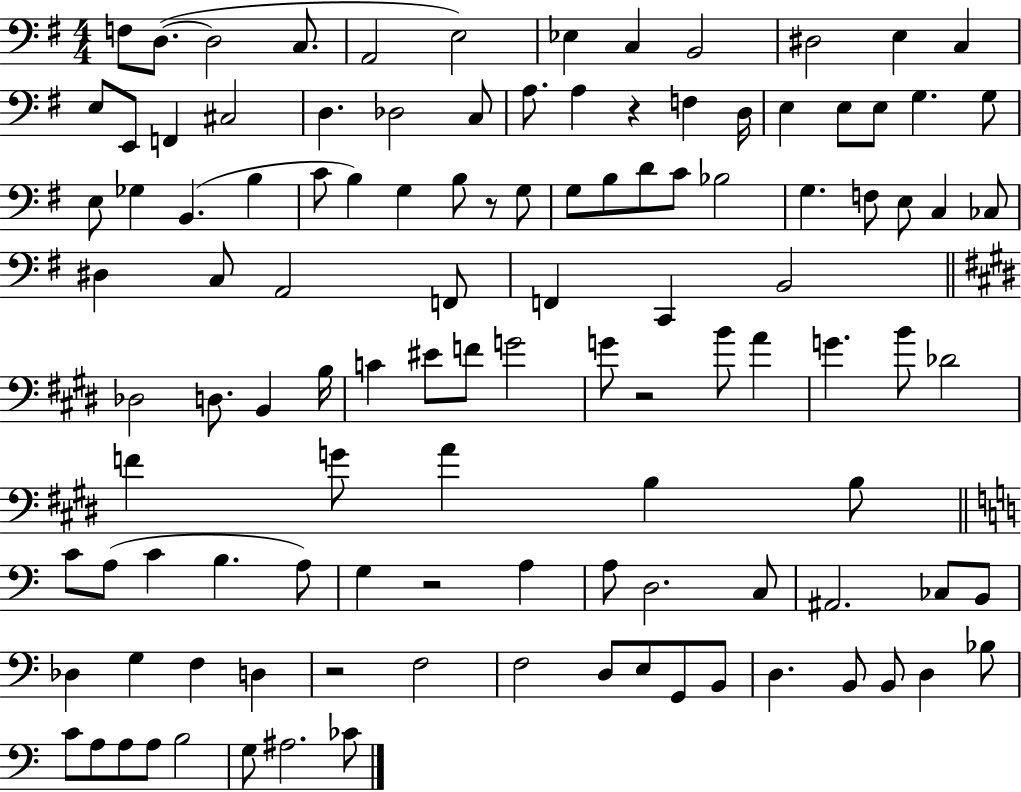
{
  \clef bass
  \numericTimeSignature
  \time 4/4
  \key g \major
  f8 d8.~( d2 c8. | a,2 e2) | ees4 c4 b,2 | dis2 e4 c4 | \break e8 e,8 f,4 cis2 | d4. des2 c8 | a8. a4 r4 f4 d16 | e4 e8 e8 g4. g8 | \break e8 ges4 b,4.( b4 | c'8 b4) g4 b8 r8 g8 | g8 b8 d'8 c'8 bes2 | g4. f8 e8 c4 ces8 | \break dis4 c8 a,2 f,8 | f,4 c,4 b,2 | \bar "||" \break \key e \major des2 d8. b,4 b16 | c'4 eis'8 f'8 g'2 | g'8 r2 b'8 a'4 | g'4. b'8 des'2 | \break f'4 g'8 a'4 b4 b8 | \bar "||" \break \key c \major c'8 a8( c'4 b4. a8) | g4 r2 a4 | a8 d2. c8 | ais,2. ces8 b,8 | \break des4 g4 f4 d4 | r2 f2 | f2 d8 e8 g,8 b,8 | d4. b,8 b,8 d4 bes8 | \break c'8 a8 a8 a8 b2 | g8 ais2. ces'8 | \bar "|."
}